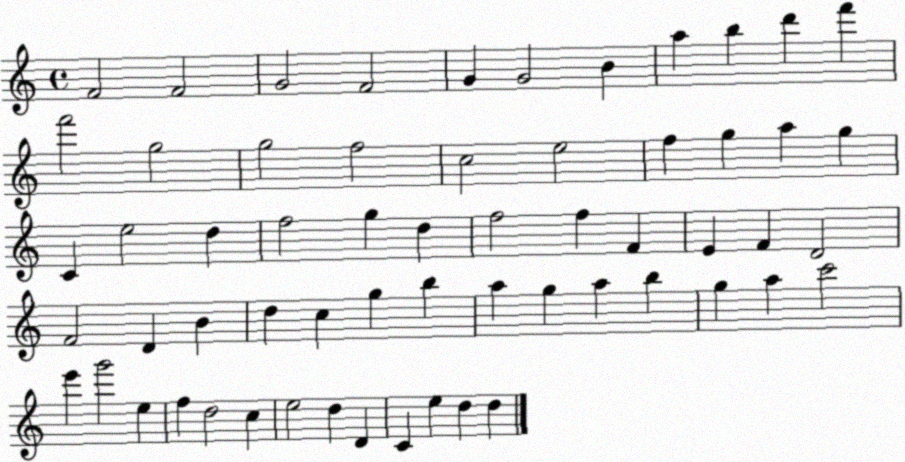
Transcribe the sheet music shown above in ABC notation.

X:1
T:
M:C
L:1/8
K:C
F4 F4 | G4 F4 | G2 G4 B2 | a2 b2 d'2 f'2 |
f'4 g4 | g4 f4 | c4 e4 | f2 g2 a2 g2 |
C2 e4 d2 | f4 g2 d2 | f4 f2 F2 | E2 F2 D4 |
F4 D2 B2 | d2 c2 g2 b2 | a2 g2 a2 b2 | g2 a2 c'4 |
e'2 g'4 e2 | f2 d4 c2 | e4 d2 D2 | C2 e2 d2 d2 |]